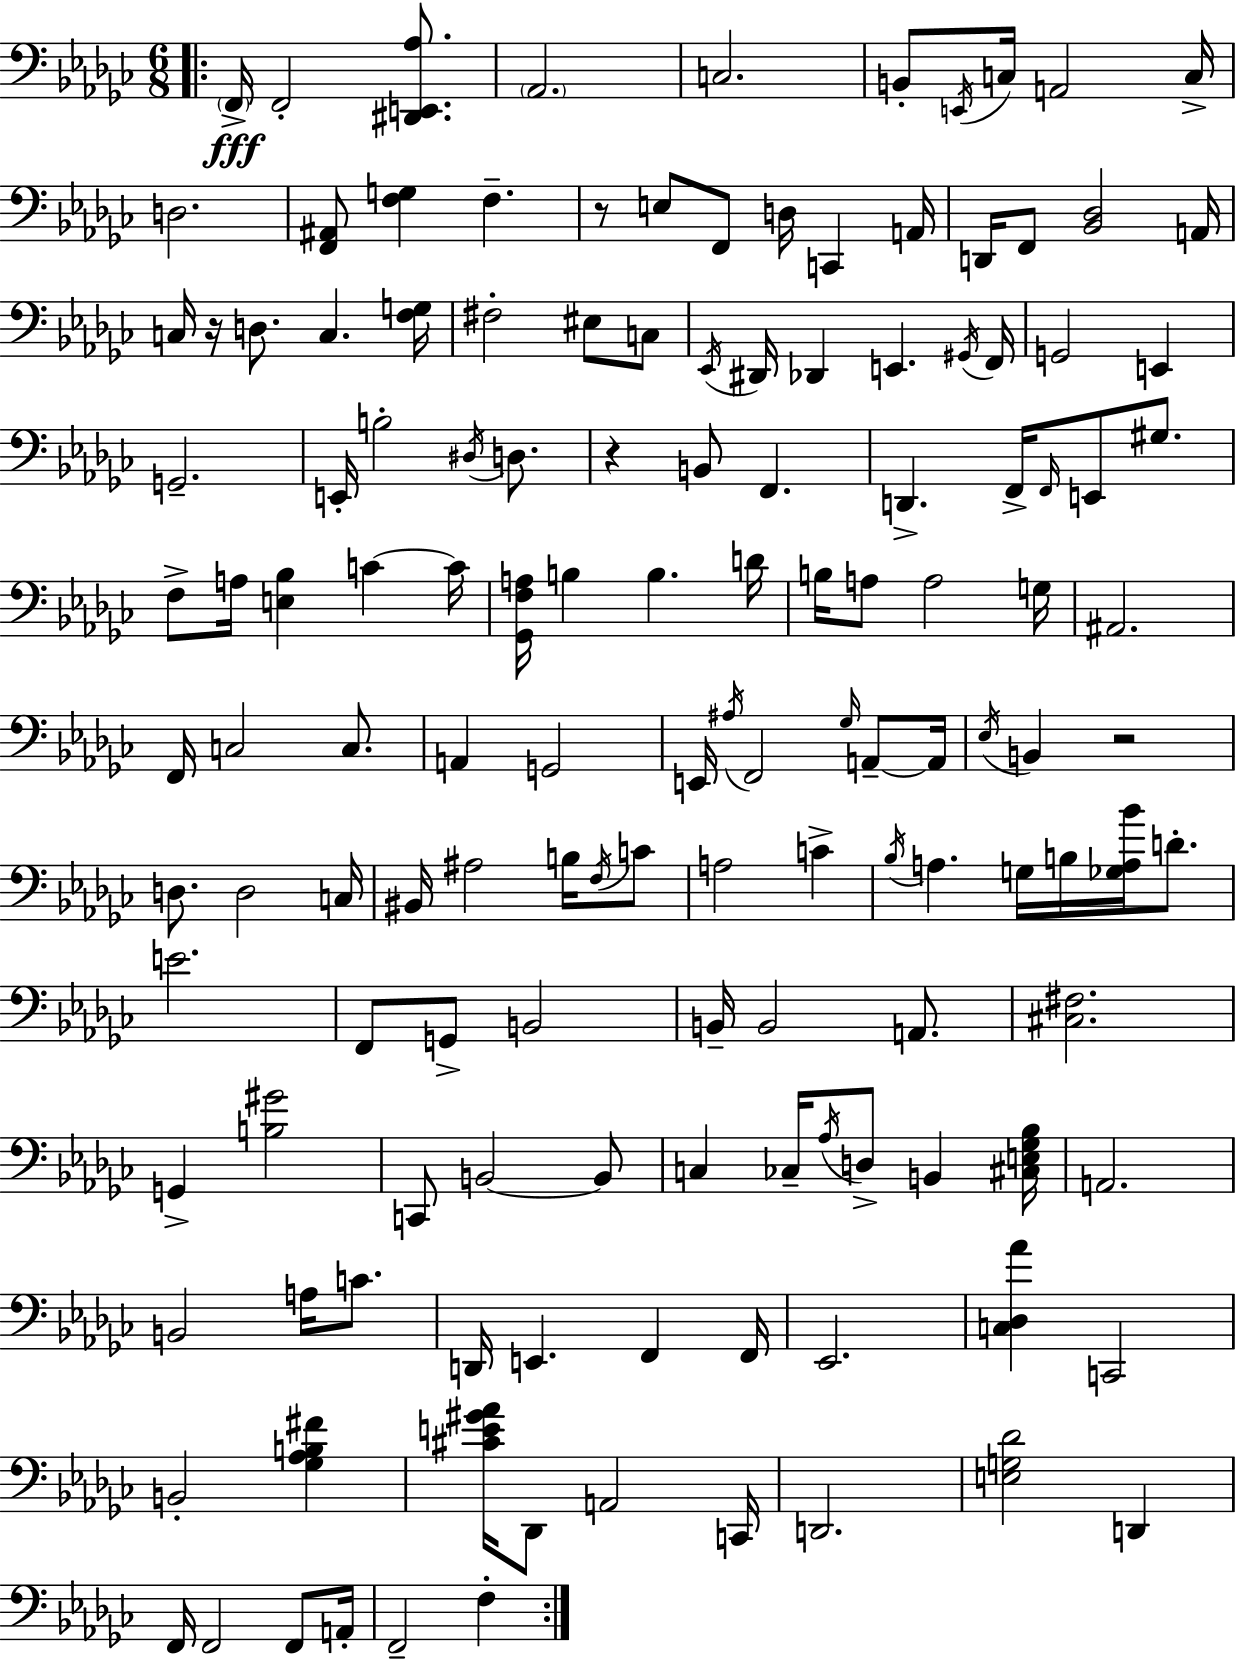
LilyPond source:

{
  \clef bass
  \numericTimeSignature
  \time 6/8
  \key ees \minor
  \repeat volta 2 { \bar ".|:" \parenthesize f,16->\fff f,2-. <dis, e, aes>8. | \parenthesize aes,2. | c2. | b,8-. \acciaccatura { e,16 } c16 a,2 c16-> | \break d2. | <f, ais,>8 <f g>4 f4.-- | r8 e8 f,8 d16 c,4 a,16 | d,16 f,8 <bes, des>2 a,16 | \break c16 r16 d8. c4. <f g>16 | fis2-. eis8 c8 | \acciaccatura { ees,16 } dis,16 des,4 e,4. \acciaccatura { gis,16 } f,16 | g,2 e,4 | \break g,2.-- | e,16-. b2-. \acciaccatura { dis16 } d8. | r4 b,8 f,4. | d,4.-> f,16-> \grace { f,16 } e,8 gis8. | \break f8-> a16 <e bes>4 c'4~ c'16 | <ges, f a>16 b4 b4. d'16 | b16 a8 a2 g16 | ais,2. | \break f,16 c2 c8. | a,4 g,2 | e,16 \acciaccatura { ais16 } f,2 \grace { ges16 } a,8--~ a,16 | \acciaccatura { ees16 } b,4 r2 | \break d8. d2 c16 | bis,16 ais2 b16 \acciaccatura { f16 } c'8 | a2 c'4-> | \acciaccatura { bes16 } a4. g16 b16 <ges a bes'>16 d'8.-. | \break e'2. | f,8 g,8-> b,2 | b,16-- b,2 a,8. | <cis fis>2. | \break g,4-> <b gis'>2 | c,8 b,2~ b,8 | c4 ces16-- \acciaccatura { aes16 } d8-> b,4 <cis e ges bes>16 | a,2. | \break b,2 a16 c'8. | d,16 e,4. f,4 f,16 | ees,2. | <c des aes'>4 c,2 | \break b,2-. <ges aes b fis'>4 | <cis' e' gis' aes'>16 des,8 a,2 c,16 | d,2. | <e g des'>2 d,4 | \break f,16 f,2 f,8 a,16-. | f,2-- f4-. | }
}